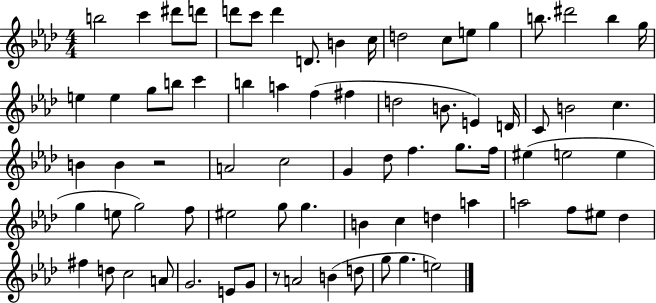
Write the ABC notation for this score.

X:1
T:
M:4/4
L:1/8
K:Ab
=b4 c'2 ^d' =d' | =d' c' =d'2 =D3/2 =B2 c/2 | =d4 c =e g2 | =b3/2 ^d'4 =b2 g/2 |
=e2 =e2 g =b c'2 | =b2 =a2 (f2 ^f2 | =d4 =B3/2 =E2) =D/2 | C =B4 c3 |
=B2 =B2 z4 | =A4 c4 | G2 d f3 g3/2 f/2 | (^e2 =e4 =e2 |
g2 =e g4) f | ^e4 g g3 | =B2 c2 =d2 =a2 | =a4 f ^e d2 |
^f2 =d c4 =A | G6 =E G | z =A4 (=B2 =d | g g3 =e4) |]